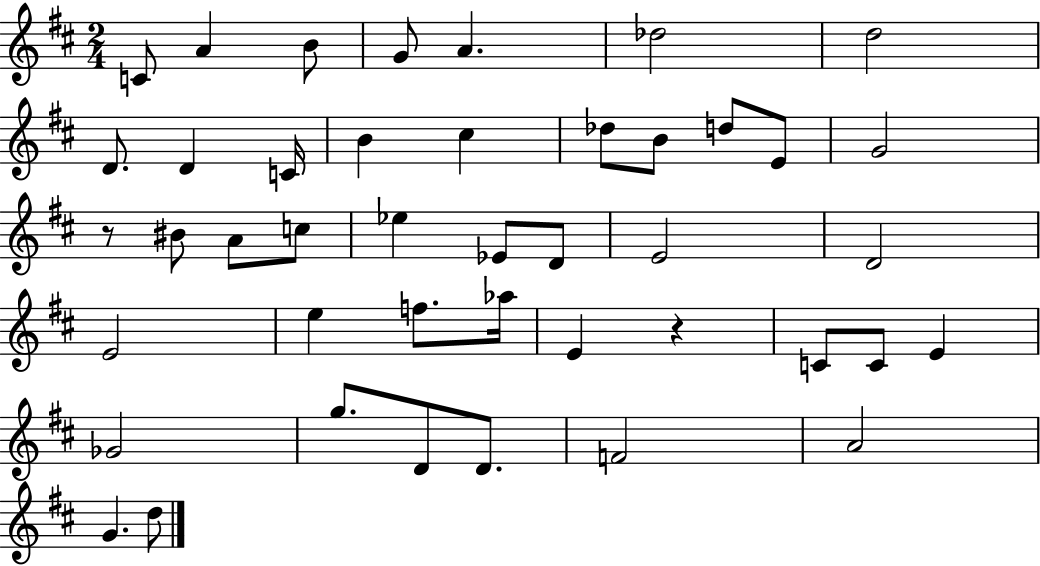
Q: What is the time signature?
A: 2/4